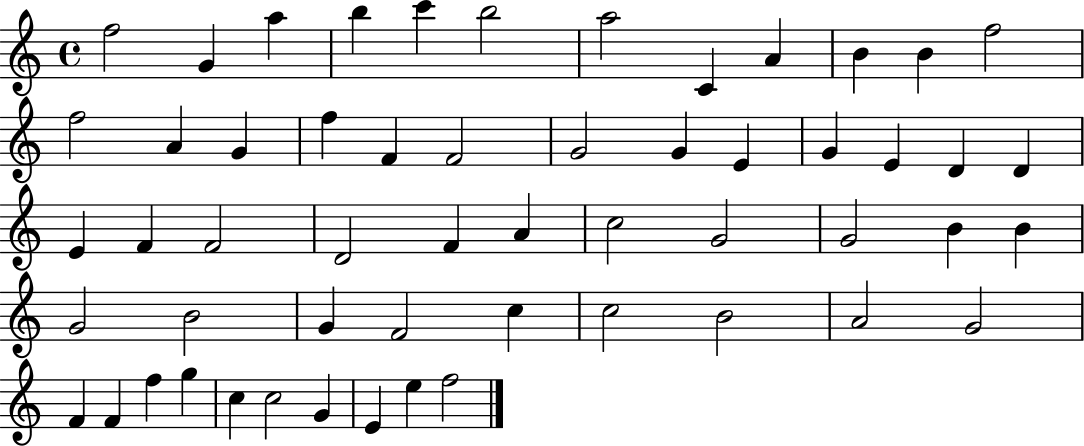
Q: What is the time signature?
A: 4/4